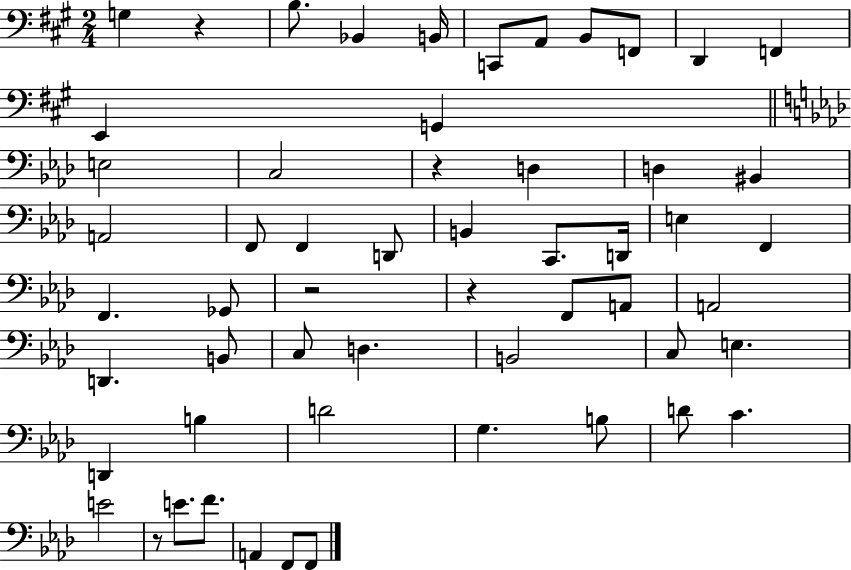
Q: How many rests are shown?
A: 5